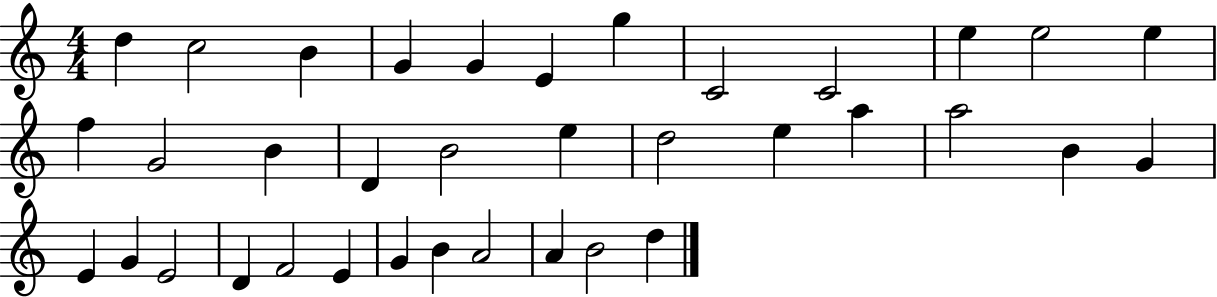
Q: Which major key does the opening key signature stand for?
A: C major